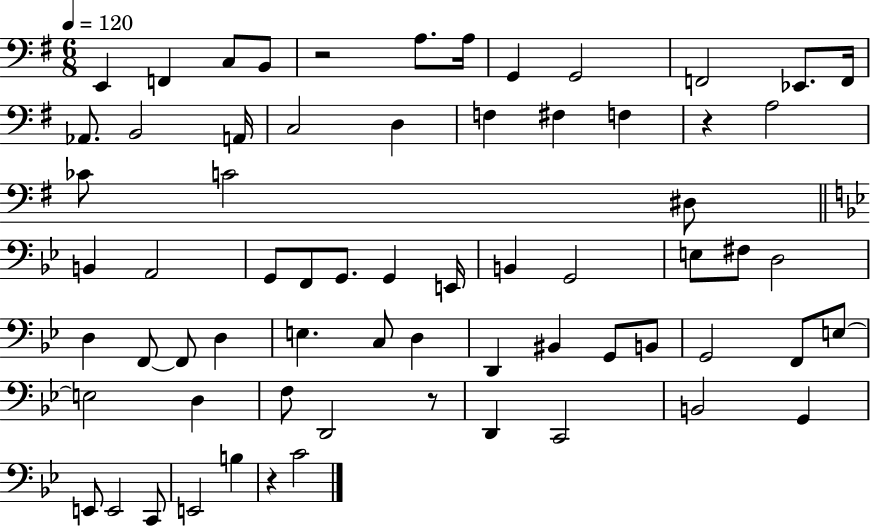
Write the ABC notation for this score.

X:1
T:
M:6/8
L:1/8
Q:1/4=120
K:G clef=bass
E,,2 =F,,2 C, B,, | z4 A,3/2 A,/2 | G,,2 G,,4 | =F,,4 _E,,3/2 =F,,/2 |
_A,,3/2 B,,4 =A,,/2 | C,4 D,2 | =F,2 ^F,2 =F,2 | z2 A,4 |
_C =C4 ^D, ||
K:Gm clef=bass
=B,,2 A,,4 | G,, F,, G,,3/2 G,,2 =E,,/2 | =B,,2 G,,4 | =E, ^F, D,4 |
D,2 F,,- F,, D,2 | =E,3 C, D,2 | D,,2 ^B,,2 G,, =B,, | G,,4 F,, =E,- |
=E,4 D,2 | F, D,,4 z | D,,2 C,,4 | =B,,4 G,,2 |
=E,, =E,,4 C,, | =E,,4 =B,2 | z2 C4 |]